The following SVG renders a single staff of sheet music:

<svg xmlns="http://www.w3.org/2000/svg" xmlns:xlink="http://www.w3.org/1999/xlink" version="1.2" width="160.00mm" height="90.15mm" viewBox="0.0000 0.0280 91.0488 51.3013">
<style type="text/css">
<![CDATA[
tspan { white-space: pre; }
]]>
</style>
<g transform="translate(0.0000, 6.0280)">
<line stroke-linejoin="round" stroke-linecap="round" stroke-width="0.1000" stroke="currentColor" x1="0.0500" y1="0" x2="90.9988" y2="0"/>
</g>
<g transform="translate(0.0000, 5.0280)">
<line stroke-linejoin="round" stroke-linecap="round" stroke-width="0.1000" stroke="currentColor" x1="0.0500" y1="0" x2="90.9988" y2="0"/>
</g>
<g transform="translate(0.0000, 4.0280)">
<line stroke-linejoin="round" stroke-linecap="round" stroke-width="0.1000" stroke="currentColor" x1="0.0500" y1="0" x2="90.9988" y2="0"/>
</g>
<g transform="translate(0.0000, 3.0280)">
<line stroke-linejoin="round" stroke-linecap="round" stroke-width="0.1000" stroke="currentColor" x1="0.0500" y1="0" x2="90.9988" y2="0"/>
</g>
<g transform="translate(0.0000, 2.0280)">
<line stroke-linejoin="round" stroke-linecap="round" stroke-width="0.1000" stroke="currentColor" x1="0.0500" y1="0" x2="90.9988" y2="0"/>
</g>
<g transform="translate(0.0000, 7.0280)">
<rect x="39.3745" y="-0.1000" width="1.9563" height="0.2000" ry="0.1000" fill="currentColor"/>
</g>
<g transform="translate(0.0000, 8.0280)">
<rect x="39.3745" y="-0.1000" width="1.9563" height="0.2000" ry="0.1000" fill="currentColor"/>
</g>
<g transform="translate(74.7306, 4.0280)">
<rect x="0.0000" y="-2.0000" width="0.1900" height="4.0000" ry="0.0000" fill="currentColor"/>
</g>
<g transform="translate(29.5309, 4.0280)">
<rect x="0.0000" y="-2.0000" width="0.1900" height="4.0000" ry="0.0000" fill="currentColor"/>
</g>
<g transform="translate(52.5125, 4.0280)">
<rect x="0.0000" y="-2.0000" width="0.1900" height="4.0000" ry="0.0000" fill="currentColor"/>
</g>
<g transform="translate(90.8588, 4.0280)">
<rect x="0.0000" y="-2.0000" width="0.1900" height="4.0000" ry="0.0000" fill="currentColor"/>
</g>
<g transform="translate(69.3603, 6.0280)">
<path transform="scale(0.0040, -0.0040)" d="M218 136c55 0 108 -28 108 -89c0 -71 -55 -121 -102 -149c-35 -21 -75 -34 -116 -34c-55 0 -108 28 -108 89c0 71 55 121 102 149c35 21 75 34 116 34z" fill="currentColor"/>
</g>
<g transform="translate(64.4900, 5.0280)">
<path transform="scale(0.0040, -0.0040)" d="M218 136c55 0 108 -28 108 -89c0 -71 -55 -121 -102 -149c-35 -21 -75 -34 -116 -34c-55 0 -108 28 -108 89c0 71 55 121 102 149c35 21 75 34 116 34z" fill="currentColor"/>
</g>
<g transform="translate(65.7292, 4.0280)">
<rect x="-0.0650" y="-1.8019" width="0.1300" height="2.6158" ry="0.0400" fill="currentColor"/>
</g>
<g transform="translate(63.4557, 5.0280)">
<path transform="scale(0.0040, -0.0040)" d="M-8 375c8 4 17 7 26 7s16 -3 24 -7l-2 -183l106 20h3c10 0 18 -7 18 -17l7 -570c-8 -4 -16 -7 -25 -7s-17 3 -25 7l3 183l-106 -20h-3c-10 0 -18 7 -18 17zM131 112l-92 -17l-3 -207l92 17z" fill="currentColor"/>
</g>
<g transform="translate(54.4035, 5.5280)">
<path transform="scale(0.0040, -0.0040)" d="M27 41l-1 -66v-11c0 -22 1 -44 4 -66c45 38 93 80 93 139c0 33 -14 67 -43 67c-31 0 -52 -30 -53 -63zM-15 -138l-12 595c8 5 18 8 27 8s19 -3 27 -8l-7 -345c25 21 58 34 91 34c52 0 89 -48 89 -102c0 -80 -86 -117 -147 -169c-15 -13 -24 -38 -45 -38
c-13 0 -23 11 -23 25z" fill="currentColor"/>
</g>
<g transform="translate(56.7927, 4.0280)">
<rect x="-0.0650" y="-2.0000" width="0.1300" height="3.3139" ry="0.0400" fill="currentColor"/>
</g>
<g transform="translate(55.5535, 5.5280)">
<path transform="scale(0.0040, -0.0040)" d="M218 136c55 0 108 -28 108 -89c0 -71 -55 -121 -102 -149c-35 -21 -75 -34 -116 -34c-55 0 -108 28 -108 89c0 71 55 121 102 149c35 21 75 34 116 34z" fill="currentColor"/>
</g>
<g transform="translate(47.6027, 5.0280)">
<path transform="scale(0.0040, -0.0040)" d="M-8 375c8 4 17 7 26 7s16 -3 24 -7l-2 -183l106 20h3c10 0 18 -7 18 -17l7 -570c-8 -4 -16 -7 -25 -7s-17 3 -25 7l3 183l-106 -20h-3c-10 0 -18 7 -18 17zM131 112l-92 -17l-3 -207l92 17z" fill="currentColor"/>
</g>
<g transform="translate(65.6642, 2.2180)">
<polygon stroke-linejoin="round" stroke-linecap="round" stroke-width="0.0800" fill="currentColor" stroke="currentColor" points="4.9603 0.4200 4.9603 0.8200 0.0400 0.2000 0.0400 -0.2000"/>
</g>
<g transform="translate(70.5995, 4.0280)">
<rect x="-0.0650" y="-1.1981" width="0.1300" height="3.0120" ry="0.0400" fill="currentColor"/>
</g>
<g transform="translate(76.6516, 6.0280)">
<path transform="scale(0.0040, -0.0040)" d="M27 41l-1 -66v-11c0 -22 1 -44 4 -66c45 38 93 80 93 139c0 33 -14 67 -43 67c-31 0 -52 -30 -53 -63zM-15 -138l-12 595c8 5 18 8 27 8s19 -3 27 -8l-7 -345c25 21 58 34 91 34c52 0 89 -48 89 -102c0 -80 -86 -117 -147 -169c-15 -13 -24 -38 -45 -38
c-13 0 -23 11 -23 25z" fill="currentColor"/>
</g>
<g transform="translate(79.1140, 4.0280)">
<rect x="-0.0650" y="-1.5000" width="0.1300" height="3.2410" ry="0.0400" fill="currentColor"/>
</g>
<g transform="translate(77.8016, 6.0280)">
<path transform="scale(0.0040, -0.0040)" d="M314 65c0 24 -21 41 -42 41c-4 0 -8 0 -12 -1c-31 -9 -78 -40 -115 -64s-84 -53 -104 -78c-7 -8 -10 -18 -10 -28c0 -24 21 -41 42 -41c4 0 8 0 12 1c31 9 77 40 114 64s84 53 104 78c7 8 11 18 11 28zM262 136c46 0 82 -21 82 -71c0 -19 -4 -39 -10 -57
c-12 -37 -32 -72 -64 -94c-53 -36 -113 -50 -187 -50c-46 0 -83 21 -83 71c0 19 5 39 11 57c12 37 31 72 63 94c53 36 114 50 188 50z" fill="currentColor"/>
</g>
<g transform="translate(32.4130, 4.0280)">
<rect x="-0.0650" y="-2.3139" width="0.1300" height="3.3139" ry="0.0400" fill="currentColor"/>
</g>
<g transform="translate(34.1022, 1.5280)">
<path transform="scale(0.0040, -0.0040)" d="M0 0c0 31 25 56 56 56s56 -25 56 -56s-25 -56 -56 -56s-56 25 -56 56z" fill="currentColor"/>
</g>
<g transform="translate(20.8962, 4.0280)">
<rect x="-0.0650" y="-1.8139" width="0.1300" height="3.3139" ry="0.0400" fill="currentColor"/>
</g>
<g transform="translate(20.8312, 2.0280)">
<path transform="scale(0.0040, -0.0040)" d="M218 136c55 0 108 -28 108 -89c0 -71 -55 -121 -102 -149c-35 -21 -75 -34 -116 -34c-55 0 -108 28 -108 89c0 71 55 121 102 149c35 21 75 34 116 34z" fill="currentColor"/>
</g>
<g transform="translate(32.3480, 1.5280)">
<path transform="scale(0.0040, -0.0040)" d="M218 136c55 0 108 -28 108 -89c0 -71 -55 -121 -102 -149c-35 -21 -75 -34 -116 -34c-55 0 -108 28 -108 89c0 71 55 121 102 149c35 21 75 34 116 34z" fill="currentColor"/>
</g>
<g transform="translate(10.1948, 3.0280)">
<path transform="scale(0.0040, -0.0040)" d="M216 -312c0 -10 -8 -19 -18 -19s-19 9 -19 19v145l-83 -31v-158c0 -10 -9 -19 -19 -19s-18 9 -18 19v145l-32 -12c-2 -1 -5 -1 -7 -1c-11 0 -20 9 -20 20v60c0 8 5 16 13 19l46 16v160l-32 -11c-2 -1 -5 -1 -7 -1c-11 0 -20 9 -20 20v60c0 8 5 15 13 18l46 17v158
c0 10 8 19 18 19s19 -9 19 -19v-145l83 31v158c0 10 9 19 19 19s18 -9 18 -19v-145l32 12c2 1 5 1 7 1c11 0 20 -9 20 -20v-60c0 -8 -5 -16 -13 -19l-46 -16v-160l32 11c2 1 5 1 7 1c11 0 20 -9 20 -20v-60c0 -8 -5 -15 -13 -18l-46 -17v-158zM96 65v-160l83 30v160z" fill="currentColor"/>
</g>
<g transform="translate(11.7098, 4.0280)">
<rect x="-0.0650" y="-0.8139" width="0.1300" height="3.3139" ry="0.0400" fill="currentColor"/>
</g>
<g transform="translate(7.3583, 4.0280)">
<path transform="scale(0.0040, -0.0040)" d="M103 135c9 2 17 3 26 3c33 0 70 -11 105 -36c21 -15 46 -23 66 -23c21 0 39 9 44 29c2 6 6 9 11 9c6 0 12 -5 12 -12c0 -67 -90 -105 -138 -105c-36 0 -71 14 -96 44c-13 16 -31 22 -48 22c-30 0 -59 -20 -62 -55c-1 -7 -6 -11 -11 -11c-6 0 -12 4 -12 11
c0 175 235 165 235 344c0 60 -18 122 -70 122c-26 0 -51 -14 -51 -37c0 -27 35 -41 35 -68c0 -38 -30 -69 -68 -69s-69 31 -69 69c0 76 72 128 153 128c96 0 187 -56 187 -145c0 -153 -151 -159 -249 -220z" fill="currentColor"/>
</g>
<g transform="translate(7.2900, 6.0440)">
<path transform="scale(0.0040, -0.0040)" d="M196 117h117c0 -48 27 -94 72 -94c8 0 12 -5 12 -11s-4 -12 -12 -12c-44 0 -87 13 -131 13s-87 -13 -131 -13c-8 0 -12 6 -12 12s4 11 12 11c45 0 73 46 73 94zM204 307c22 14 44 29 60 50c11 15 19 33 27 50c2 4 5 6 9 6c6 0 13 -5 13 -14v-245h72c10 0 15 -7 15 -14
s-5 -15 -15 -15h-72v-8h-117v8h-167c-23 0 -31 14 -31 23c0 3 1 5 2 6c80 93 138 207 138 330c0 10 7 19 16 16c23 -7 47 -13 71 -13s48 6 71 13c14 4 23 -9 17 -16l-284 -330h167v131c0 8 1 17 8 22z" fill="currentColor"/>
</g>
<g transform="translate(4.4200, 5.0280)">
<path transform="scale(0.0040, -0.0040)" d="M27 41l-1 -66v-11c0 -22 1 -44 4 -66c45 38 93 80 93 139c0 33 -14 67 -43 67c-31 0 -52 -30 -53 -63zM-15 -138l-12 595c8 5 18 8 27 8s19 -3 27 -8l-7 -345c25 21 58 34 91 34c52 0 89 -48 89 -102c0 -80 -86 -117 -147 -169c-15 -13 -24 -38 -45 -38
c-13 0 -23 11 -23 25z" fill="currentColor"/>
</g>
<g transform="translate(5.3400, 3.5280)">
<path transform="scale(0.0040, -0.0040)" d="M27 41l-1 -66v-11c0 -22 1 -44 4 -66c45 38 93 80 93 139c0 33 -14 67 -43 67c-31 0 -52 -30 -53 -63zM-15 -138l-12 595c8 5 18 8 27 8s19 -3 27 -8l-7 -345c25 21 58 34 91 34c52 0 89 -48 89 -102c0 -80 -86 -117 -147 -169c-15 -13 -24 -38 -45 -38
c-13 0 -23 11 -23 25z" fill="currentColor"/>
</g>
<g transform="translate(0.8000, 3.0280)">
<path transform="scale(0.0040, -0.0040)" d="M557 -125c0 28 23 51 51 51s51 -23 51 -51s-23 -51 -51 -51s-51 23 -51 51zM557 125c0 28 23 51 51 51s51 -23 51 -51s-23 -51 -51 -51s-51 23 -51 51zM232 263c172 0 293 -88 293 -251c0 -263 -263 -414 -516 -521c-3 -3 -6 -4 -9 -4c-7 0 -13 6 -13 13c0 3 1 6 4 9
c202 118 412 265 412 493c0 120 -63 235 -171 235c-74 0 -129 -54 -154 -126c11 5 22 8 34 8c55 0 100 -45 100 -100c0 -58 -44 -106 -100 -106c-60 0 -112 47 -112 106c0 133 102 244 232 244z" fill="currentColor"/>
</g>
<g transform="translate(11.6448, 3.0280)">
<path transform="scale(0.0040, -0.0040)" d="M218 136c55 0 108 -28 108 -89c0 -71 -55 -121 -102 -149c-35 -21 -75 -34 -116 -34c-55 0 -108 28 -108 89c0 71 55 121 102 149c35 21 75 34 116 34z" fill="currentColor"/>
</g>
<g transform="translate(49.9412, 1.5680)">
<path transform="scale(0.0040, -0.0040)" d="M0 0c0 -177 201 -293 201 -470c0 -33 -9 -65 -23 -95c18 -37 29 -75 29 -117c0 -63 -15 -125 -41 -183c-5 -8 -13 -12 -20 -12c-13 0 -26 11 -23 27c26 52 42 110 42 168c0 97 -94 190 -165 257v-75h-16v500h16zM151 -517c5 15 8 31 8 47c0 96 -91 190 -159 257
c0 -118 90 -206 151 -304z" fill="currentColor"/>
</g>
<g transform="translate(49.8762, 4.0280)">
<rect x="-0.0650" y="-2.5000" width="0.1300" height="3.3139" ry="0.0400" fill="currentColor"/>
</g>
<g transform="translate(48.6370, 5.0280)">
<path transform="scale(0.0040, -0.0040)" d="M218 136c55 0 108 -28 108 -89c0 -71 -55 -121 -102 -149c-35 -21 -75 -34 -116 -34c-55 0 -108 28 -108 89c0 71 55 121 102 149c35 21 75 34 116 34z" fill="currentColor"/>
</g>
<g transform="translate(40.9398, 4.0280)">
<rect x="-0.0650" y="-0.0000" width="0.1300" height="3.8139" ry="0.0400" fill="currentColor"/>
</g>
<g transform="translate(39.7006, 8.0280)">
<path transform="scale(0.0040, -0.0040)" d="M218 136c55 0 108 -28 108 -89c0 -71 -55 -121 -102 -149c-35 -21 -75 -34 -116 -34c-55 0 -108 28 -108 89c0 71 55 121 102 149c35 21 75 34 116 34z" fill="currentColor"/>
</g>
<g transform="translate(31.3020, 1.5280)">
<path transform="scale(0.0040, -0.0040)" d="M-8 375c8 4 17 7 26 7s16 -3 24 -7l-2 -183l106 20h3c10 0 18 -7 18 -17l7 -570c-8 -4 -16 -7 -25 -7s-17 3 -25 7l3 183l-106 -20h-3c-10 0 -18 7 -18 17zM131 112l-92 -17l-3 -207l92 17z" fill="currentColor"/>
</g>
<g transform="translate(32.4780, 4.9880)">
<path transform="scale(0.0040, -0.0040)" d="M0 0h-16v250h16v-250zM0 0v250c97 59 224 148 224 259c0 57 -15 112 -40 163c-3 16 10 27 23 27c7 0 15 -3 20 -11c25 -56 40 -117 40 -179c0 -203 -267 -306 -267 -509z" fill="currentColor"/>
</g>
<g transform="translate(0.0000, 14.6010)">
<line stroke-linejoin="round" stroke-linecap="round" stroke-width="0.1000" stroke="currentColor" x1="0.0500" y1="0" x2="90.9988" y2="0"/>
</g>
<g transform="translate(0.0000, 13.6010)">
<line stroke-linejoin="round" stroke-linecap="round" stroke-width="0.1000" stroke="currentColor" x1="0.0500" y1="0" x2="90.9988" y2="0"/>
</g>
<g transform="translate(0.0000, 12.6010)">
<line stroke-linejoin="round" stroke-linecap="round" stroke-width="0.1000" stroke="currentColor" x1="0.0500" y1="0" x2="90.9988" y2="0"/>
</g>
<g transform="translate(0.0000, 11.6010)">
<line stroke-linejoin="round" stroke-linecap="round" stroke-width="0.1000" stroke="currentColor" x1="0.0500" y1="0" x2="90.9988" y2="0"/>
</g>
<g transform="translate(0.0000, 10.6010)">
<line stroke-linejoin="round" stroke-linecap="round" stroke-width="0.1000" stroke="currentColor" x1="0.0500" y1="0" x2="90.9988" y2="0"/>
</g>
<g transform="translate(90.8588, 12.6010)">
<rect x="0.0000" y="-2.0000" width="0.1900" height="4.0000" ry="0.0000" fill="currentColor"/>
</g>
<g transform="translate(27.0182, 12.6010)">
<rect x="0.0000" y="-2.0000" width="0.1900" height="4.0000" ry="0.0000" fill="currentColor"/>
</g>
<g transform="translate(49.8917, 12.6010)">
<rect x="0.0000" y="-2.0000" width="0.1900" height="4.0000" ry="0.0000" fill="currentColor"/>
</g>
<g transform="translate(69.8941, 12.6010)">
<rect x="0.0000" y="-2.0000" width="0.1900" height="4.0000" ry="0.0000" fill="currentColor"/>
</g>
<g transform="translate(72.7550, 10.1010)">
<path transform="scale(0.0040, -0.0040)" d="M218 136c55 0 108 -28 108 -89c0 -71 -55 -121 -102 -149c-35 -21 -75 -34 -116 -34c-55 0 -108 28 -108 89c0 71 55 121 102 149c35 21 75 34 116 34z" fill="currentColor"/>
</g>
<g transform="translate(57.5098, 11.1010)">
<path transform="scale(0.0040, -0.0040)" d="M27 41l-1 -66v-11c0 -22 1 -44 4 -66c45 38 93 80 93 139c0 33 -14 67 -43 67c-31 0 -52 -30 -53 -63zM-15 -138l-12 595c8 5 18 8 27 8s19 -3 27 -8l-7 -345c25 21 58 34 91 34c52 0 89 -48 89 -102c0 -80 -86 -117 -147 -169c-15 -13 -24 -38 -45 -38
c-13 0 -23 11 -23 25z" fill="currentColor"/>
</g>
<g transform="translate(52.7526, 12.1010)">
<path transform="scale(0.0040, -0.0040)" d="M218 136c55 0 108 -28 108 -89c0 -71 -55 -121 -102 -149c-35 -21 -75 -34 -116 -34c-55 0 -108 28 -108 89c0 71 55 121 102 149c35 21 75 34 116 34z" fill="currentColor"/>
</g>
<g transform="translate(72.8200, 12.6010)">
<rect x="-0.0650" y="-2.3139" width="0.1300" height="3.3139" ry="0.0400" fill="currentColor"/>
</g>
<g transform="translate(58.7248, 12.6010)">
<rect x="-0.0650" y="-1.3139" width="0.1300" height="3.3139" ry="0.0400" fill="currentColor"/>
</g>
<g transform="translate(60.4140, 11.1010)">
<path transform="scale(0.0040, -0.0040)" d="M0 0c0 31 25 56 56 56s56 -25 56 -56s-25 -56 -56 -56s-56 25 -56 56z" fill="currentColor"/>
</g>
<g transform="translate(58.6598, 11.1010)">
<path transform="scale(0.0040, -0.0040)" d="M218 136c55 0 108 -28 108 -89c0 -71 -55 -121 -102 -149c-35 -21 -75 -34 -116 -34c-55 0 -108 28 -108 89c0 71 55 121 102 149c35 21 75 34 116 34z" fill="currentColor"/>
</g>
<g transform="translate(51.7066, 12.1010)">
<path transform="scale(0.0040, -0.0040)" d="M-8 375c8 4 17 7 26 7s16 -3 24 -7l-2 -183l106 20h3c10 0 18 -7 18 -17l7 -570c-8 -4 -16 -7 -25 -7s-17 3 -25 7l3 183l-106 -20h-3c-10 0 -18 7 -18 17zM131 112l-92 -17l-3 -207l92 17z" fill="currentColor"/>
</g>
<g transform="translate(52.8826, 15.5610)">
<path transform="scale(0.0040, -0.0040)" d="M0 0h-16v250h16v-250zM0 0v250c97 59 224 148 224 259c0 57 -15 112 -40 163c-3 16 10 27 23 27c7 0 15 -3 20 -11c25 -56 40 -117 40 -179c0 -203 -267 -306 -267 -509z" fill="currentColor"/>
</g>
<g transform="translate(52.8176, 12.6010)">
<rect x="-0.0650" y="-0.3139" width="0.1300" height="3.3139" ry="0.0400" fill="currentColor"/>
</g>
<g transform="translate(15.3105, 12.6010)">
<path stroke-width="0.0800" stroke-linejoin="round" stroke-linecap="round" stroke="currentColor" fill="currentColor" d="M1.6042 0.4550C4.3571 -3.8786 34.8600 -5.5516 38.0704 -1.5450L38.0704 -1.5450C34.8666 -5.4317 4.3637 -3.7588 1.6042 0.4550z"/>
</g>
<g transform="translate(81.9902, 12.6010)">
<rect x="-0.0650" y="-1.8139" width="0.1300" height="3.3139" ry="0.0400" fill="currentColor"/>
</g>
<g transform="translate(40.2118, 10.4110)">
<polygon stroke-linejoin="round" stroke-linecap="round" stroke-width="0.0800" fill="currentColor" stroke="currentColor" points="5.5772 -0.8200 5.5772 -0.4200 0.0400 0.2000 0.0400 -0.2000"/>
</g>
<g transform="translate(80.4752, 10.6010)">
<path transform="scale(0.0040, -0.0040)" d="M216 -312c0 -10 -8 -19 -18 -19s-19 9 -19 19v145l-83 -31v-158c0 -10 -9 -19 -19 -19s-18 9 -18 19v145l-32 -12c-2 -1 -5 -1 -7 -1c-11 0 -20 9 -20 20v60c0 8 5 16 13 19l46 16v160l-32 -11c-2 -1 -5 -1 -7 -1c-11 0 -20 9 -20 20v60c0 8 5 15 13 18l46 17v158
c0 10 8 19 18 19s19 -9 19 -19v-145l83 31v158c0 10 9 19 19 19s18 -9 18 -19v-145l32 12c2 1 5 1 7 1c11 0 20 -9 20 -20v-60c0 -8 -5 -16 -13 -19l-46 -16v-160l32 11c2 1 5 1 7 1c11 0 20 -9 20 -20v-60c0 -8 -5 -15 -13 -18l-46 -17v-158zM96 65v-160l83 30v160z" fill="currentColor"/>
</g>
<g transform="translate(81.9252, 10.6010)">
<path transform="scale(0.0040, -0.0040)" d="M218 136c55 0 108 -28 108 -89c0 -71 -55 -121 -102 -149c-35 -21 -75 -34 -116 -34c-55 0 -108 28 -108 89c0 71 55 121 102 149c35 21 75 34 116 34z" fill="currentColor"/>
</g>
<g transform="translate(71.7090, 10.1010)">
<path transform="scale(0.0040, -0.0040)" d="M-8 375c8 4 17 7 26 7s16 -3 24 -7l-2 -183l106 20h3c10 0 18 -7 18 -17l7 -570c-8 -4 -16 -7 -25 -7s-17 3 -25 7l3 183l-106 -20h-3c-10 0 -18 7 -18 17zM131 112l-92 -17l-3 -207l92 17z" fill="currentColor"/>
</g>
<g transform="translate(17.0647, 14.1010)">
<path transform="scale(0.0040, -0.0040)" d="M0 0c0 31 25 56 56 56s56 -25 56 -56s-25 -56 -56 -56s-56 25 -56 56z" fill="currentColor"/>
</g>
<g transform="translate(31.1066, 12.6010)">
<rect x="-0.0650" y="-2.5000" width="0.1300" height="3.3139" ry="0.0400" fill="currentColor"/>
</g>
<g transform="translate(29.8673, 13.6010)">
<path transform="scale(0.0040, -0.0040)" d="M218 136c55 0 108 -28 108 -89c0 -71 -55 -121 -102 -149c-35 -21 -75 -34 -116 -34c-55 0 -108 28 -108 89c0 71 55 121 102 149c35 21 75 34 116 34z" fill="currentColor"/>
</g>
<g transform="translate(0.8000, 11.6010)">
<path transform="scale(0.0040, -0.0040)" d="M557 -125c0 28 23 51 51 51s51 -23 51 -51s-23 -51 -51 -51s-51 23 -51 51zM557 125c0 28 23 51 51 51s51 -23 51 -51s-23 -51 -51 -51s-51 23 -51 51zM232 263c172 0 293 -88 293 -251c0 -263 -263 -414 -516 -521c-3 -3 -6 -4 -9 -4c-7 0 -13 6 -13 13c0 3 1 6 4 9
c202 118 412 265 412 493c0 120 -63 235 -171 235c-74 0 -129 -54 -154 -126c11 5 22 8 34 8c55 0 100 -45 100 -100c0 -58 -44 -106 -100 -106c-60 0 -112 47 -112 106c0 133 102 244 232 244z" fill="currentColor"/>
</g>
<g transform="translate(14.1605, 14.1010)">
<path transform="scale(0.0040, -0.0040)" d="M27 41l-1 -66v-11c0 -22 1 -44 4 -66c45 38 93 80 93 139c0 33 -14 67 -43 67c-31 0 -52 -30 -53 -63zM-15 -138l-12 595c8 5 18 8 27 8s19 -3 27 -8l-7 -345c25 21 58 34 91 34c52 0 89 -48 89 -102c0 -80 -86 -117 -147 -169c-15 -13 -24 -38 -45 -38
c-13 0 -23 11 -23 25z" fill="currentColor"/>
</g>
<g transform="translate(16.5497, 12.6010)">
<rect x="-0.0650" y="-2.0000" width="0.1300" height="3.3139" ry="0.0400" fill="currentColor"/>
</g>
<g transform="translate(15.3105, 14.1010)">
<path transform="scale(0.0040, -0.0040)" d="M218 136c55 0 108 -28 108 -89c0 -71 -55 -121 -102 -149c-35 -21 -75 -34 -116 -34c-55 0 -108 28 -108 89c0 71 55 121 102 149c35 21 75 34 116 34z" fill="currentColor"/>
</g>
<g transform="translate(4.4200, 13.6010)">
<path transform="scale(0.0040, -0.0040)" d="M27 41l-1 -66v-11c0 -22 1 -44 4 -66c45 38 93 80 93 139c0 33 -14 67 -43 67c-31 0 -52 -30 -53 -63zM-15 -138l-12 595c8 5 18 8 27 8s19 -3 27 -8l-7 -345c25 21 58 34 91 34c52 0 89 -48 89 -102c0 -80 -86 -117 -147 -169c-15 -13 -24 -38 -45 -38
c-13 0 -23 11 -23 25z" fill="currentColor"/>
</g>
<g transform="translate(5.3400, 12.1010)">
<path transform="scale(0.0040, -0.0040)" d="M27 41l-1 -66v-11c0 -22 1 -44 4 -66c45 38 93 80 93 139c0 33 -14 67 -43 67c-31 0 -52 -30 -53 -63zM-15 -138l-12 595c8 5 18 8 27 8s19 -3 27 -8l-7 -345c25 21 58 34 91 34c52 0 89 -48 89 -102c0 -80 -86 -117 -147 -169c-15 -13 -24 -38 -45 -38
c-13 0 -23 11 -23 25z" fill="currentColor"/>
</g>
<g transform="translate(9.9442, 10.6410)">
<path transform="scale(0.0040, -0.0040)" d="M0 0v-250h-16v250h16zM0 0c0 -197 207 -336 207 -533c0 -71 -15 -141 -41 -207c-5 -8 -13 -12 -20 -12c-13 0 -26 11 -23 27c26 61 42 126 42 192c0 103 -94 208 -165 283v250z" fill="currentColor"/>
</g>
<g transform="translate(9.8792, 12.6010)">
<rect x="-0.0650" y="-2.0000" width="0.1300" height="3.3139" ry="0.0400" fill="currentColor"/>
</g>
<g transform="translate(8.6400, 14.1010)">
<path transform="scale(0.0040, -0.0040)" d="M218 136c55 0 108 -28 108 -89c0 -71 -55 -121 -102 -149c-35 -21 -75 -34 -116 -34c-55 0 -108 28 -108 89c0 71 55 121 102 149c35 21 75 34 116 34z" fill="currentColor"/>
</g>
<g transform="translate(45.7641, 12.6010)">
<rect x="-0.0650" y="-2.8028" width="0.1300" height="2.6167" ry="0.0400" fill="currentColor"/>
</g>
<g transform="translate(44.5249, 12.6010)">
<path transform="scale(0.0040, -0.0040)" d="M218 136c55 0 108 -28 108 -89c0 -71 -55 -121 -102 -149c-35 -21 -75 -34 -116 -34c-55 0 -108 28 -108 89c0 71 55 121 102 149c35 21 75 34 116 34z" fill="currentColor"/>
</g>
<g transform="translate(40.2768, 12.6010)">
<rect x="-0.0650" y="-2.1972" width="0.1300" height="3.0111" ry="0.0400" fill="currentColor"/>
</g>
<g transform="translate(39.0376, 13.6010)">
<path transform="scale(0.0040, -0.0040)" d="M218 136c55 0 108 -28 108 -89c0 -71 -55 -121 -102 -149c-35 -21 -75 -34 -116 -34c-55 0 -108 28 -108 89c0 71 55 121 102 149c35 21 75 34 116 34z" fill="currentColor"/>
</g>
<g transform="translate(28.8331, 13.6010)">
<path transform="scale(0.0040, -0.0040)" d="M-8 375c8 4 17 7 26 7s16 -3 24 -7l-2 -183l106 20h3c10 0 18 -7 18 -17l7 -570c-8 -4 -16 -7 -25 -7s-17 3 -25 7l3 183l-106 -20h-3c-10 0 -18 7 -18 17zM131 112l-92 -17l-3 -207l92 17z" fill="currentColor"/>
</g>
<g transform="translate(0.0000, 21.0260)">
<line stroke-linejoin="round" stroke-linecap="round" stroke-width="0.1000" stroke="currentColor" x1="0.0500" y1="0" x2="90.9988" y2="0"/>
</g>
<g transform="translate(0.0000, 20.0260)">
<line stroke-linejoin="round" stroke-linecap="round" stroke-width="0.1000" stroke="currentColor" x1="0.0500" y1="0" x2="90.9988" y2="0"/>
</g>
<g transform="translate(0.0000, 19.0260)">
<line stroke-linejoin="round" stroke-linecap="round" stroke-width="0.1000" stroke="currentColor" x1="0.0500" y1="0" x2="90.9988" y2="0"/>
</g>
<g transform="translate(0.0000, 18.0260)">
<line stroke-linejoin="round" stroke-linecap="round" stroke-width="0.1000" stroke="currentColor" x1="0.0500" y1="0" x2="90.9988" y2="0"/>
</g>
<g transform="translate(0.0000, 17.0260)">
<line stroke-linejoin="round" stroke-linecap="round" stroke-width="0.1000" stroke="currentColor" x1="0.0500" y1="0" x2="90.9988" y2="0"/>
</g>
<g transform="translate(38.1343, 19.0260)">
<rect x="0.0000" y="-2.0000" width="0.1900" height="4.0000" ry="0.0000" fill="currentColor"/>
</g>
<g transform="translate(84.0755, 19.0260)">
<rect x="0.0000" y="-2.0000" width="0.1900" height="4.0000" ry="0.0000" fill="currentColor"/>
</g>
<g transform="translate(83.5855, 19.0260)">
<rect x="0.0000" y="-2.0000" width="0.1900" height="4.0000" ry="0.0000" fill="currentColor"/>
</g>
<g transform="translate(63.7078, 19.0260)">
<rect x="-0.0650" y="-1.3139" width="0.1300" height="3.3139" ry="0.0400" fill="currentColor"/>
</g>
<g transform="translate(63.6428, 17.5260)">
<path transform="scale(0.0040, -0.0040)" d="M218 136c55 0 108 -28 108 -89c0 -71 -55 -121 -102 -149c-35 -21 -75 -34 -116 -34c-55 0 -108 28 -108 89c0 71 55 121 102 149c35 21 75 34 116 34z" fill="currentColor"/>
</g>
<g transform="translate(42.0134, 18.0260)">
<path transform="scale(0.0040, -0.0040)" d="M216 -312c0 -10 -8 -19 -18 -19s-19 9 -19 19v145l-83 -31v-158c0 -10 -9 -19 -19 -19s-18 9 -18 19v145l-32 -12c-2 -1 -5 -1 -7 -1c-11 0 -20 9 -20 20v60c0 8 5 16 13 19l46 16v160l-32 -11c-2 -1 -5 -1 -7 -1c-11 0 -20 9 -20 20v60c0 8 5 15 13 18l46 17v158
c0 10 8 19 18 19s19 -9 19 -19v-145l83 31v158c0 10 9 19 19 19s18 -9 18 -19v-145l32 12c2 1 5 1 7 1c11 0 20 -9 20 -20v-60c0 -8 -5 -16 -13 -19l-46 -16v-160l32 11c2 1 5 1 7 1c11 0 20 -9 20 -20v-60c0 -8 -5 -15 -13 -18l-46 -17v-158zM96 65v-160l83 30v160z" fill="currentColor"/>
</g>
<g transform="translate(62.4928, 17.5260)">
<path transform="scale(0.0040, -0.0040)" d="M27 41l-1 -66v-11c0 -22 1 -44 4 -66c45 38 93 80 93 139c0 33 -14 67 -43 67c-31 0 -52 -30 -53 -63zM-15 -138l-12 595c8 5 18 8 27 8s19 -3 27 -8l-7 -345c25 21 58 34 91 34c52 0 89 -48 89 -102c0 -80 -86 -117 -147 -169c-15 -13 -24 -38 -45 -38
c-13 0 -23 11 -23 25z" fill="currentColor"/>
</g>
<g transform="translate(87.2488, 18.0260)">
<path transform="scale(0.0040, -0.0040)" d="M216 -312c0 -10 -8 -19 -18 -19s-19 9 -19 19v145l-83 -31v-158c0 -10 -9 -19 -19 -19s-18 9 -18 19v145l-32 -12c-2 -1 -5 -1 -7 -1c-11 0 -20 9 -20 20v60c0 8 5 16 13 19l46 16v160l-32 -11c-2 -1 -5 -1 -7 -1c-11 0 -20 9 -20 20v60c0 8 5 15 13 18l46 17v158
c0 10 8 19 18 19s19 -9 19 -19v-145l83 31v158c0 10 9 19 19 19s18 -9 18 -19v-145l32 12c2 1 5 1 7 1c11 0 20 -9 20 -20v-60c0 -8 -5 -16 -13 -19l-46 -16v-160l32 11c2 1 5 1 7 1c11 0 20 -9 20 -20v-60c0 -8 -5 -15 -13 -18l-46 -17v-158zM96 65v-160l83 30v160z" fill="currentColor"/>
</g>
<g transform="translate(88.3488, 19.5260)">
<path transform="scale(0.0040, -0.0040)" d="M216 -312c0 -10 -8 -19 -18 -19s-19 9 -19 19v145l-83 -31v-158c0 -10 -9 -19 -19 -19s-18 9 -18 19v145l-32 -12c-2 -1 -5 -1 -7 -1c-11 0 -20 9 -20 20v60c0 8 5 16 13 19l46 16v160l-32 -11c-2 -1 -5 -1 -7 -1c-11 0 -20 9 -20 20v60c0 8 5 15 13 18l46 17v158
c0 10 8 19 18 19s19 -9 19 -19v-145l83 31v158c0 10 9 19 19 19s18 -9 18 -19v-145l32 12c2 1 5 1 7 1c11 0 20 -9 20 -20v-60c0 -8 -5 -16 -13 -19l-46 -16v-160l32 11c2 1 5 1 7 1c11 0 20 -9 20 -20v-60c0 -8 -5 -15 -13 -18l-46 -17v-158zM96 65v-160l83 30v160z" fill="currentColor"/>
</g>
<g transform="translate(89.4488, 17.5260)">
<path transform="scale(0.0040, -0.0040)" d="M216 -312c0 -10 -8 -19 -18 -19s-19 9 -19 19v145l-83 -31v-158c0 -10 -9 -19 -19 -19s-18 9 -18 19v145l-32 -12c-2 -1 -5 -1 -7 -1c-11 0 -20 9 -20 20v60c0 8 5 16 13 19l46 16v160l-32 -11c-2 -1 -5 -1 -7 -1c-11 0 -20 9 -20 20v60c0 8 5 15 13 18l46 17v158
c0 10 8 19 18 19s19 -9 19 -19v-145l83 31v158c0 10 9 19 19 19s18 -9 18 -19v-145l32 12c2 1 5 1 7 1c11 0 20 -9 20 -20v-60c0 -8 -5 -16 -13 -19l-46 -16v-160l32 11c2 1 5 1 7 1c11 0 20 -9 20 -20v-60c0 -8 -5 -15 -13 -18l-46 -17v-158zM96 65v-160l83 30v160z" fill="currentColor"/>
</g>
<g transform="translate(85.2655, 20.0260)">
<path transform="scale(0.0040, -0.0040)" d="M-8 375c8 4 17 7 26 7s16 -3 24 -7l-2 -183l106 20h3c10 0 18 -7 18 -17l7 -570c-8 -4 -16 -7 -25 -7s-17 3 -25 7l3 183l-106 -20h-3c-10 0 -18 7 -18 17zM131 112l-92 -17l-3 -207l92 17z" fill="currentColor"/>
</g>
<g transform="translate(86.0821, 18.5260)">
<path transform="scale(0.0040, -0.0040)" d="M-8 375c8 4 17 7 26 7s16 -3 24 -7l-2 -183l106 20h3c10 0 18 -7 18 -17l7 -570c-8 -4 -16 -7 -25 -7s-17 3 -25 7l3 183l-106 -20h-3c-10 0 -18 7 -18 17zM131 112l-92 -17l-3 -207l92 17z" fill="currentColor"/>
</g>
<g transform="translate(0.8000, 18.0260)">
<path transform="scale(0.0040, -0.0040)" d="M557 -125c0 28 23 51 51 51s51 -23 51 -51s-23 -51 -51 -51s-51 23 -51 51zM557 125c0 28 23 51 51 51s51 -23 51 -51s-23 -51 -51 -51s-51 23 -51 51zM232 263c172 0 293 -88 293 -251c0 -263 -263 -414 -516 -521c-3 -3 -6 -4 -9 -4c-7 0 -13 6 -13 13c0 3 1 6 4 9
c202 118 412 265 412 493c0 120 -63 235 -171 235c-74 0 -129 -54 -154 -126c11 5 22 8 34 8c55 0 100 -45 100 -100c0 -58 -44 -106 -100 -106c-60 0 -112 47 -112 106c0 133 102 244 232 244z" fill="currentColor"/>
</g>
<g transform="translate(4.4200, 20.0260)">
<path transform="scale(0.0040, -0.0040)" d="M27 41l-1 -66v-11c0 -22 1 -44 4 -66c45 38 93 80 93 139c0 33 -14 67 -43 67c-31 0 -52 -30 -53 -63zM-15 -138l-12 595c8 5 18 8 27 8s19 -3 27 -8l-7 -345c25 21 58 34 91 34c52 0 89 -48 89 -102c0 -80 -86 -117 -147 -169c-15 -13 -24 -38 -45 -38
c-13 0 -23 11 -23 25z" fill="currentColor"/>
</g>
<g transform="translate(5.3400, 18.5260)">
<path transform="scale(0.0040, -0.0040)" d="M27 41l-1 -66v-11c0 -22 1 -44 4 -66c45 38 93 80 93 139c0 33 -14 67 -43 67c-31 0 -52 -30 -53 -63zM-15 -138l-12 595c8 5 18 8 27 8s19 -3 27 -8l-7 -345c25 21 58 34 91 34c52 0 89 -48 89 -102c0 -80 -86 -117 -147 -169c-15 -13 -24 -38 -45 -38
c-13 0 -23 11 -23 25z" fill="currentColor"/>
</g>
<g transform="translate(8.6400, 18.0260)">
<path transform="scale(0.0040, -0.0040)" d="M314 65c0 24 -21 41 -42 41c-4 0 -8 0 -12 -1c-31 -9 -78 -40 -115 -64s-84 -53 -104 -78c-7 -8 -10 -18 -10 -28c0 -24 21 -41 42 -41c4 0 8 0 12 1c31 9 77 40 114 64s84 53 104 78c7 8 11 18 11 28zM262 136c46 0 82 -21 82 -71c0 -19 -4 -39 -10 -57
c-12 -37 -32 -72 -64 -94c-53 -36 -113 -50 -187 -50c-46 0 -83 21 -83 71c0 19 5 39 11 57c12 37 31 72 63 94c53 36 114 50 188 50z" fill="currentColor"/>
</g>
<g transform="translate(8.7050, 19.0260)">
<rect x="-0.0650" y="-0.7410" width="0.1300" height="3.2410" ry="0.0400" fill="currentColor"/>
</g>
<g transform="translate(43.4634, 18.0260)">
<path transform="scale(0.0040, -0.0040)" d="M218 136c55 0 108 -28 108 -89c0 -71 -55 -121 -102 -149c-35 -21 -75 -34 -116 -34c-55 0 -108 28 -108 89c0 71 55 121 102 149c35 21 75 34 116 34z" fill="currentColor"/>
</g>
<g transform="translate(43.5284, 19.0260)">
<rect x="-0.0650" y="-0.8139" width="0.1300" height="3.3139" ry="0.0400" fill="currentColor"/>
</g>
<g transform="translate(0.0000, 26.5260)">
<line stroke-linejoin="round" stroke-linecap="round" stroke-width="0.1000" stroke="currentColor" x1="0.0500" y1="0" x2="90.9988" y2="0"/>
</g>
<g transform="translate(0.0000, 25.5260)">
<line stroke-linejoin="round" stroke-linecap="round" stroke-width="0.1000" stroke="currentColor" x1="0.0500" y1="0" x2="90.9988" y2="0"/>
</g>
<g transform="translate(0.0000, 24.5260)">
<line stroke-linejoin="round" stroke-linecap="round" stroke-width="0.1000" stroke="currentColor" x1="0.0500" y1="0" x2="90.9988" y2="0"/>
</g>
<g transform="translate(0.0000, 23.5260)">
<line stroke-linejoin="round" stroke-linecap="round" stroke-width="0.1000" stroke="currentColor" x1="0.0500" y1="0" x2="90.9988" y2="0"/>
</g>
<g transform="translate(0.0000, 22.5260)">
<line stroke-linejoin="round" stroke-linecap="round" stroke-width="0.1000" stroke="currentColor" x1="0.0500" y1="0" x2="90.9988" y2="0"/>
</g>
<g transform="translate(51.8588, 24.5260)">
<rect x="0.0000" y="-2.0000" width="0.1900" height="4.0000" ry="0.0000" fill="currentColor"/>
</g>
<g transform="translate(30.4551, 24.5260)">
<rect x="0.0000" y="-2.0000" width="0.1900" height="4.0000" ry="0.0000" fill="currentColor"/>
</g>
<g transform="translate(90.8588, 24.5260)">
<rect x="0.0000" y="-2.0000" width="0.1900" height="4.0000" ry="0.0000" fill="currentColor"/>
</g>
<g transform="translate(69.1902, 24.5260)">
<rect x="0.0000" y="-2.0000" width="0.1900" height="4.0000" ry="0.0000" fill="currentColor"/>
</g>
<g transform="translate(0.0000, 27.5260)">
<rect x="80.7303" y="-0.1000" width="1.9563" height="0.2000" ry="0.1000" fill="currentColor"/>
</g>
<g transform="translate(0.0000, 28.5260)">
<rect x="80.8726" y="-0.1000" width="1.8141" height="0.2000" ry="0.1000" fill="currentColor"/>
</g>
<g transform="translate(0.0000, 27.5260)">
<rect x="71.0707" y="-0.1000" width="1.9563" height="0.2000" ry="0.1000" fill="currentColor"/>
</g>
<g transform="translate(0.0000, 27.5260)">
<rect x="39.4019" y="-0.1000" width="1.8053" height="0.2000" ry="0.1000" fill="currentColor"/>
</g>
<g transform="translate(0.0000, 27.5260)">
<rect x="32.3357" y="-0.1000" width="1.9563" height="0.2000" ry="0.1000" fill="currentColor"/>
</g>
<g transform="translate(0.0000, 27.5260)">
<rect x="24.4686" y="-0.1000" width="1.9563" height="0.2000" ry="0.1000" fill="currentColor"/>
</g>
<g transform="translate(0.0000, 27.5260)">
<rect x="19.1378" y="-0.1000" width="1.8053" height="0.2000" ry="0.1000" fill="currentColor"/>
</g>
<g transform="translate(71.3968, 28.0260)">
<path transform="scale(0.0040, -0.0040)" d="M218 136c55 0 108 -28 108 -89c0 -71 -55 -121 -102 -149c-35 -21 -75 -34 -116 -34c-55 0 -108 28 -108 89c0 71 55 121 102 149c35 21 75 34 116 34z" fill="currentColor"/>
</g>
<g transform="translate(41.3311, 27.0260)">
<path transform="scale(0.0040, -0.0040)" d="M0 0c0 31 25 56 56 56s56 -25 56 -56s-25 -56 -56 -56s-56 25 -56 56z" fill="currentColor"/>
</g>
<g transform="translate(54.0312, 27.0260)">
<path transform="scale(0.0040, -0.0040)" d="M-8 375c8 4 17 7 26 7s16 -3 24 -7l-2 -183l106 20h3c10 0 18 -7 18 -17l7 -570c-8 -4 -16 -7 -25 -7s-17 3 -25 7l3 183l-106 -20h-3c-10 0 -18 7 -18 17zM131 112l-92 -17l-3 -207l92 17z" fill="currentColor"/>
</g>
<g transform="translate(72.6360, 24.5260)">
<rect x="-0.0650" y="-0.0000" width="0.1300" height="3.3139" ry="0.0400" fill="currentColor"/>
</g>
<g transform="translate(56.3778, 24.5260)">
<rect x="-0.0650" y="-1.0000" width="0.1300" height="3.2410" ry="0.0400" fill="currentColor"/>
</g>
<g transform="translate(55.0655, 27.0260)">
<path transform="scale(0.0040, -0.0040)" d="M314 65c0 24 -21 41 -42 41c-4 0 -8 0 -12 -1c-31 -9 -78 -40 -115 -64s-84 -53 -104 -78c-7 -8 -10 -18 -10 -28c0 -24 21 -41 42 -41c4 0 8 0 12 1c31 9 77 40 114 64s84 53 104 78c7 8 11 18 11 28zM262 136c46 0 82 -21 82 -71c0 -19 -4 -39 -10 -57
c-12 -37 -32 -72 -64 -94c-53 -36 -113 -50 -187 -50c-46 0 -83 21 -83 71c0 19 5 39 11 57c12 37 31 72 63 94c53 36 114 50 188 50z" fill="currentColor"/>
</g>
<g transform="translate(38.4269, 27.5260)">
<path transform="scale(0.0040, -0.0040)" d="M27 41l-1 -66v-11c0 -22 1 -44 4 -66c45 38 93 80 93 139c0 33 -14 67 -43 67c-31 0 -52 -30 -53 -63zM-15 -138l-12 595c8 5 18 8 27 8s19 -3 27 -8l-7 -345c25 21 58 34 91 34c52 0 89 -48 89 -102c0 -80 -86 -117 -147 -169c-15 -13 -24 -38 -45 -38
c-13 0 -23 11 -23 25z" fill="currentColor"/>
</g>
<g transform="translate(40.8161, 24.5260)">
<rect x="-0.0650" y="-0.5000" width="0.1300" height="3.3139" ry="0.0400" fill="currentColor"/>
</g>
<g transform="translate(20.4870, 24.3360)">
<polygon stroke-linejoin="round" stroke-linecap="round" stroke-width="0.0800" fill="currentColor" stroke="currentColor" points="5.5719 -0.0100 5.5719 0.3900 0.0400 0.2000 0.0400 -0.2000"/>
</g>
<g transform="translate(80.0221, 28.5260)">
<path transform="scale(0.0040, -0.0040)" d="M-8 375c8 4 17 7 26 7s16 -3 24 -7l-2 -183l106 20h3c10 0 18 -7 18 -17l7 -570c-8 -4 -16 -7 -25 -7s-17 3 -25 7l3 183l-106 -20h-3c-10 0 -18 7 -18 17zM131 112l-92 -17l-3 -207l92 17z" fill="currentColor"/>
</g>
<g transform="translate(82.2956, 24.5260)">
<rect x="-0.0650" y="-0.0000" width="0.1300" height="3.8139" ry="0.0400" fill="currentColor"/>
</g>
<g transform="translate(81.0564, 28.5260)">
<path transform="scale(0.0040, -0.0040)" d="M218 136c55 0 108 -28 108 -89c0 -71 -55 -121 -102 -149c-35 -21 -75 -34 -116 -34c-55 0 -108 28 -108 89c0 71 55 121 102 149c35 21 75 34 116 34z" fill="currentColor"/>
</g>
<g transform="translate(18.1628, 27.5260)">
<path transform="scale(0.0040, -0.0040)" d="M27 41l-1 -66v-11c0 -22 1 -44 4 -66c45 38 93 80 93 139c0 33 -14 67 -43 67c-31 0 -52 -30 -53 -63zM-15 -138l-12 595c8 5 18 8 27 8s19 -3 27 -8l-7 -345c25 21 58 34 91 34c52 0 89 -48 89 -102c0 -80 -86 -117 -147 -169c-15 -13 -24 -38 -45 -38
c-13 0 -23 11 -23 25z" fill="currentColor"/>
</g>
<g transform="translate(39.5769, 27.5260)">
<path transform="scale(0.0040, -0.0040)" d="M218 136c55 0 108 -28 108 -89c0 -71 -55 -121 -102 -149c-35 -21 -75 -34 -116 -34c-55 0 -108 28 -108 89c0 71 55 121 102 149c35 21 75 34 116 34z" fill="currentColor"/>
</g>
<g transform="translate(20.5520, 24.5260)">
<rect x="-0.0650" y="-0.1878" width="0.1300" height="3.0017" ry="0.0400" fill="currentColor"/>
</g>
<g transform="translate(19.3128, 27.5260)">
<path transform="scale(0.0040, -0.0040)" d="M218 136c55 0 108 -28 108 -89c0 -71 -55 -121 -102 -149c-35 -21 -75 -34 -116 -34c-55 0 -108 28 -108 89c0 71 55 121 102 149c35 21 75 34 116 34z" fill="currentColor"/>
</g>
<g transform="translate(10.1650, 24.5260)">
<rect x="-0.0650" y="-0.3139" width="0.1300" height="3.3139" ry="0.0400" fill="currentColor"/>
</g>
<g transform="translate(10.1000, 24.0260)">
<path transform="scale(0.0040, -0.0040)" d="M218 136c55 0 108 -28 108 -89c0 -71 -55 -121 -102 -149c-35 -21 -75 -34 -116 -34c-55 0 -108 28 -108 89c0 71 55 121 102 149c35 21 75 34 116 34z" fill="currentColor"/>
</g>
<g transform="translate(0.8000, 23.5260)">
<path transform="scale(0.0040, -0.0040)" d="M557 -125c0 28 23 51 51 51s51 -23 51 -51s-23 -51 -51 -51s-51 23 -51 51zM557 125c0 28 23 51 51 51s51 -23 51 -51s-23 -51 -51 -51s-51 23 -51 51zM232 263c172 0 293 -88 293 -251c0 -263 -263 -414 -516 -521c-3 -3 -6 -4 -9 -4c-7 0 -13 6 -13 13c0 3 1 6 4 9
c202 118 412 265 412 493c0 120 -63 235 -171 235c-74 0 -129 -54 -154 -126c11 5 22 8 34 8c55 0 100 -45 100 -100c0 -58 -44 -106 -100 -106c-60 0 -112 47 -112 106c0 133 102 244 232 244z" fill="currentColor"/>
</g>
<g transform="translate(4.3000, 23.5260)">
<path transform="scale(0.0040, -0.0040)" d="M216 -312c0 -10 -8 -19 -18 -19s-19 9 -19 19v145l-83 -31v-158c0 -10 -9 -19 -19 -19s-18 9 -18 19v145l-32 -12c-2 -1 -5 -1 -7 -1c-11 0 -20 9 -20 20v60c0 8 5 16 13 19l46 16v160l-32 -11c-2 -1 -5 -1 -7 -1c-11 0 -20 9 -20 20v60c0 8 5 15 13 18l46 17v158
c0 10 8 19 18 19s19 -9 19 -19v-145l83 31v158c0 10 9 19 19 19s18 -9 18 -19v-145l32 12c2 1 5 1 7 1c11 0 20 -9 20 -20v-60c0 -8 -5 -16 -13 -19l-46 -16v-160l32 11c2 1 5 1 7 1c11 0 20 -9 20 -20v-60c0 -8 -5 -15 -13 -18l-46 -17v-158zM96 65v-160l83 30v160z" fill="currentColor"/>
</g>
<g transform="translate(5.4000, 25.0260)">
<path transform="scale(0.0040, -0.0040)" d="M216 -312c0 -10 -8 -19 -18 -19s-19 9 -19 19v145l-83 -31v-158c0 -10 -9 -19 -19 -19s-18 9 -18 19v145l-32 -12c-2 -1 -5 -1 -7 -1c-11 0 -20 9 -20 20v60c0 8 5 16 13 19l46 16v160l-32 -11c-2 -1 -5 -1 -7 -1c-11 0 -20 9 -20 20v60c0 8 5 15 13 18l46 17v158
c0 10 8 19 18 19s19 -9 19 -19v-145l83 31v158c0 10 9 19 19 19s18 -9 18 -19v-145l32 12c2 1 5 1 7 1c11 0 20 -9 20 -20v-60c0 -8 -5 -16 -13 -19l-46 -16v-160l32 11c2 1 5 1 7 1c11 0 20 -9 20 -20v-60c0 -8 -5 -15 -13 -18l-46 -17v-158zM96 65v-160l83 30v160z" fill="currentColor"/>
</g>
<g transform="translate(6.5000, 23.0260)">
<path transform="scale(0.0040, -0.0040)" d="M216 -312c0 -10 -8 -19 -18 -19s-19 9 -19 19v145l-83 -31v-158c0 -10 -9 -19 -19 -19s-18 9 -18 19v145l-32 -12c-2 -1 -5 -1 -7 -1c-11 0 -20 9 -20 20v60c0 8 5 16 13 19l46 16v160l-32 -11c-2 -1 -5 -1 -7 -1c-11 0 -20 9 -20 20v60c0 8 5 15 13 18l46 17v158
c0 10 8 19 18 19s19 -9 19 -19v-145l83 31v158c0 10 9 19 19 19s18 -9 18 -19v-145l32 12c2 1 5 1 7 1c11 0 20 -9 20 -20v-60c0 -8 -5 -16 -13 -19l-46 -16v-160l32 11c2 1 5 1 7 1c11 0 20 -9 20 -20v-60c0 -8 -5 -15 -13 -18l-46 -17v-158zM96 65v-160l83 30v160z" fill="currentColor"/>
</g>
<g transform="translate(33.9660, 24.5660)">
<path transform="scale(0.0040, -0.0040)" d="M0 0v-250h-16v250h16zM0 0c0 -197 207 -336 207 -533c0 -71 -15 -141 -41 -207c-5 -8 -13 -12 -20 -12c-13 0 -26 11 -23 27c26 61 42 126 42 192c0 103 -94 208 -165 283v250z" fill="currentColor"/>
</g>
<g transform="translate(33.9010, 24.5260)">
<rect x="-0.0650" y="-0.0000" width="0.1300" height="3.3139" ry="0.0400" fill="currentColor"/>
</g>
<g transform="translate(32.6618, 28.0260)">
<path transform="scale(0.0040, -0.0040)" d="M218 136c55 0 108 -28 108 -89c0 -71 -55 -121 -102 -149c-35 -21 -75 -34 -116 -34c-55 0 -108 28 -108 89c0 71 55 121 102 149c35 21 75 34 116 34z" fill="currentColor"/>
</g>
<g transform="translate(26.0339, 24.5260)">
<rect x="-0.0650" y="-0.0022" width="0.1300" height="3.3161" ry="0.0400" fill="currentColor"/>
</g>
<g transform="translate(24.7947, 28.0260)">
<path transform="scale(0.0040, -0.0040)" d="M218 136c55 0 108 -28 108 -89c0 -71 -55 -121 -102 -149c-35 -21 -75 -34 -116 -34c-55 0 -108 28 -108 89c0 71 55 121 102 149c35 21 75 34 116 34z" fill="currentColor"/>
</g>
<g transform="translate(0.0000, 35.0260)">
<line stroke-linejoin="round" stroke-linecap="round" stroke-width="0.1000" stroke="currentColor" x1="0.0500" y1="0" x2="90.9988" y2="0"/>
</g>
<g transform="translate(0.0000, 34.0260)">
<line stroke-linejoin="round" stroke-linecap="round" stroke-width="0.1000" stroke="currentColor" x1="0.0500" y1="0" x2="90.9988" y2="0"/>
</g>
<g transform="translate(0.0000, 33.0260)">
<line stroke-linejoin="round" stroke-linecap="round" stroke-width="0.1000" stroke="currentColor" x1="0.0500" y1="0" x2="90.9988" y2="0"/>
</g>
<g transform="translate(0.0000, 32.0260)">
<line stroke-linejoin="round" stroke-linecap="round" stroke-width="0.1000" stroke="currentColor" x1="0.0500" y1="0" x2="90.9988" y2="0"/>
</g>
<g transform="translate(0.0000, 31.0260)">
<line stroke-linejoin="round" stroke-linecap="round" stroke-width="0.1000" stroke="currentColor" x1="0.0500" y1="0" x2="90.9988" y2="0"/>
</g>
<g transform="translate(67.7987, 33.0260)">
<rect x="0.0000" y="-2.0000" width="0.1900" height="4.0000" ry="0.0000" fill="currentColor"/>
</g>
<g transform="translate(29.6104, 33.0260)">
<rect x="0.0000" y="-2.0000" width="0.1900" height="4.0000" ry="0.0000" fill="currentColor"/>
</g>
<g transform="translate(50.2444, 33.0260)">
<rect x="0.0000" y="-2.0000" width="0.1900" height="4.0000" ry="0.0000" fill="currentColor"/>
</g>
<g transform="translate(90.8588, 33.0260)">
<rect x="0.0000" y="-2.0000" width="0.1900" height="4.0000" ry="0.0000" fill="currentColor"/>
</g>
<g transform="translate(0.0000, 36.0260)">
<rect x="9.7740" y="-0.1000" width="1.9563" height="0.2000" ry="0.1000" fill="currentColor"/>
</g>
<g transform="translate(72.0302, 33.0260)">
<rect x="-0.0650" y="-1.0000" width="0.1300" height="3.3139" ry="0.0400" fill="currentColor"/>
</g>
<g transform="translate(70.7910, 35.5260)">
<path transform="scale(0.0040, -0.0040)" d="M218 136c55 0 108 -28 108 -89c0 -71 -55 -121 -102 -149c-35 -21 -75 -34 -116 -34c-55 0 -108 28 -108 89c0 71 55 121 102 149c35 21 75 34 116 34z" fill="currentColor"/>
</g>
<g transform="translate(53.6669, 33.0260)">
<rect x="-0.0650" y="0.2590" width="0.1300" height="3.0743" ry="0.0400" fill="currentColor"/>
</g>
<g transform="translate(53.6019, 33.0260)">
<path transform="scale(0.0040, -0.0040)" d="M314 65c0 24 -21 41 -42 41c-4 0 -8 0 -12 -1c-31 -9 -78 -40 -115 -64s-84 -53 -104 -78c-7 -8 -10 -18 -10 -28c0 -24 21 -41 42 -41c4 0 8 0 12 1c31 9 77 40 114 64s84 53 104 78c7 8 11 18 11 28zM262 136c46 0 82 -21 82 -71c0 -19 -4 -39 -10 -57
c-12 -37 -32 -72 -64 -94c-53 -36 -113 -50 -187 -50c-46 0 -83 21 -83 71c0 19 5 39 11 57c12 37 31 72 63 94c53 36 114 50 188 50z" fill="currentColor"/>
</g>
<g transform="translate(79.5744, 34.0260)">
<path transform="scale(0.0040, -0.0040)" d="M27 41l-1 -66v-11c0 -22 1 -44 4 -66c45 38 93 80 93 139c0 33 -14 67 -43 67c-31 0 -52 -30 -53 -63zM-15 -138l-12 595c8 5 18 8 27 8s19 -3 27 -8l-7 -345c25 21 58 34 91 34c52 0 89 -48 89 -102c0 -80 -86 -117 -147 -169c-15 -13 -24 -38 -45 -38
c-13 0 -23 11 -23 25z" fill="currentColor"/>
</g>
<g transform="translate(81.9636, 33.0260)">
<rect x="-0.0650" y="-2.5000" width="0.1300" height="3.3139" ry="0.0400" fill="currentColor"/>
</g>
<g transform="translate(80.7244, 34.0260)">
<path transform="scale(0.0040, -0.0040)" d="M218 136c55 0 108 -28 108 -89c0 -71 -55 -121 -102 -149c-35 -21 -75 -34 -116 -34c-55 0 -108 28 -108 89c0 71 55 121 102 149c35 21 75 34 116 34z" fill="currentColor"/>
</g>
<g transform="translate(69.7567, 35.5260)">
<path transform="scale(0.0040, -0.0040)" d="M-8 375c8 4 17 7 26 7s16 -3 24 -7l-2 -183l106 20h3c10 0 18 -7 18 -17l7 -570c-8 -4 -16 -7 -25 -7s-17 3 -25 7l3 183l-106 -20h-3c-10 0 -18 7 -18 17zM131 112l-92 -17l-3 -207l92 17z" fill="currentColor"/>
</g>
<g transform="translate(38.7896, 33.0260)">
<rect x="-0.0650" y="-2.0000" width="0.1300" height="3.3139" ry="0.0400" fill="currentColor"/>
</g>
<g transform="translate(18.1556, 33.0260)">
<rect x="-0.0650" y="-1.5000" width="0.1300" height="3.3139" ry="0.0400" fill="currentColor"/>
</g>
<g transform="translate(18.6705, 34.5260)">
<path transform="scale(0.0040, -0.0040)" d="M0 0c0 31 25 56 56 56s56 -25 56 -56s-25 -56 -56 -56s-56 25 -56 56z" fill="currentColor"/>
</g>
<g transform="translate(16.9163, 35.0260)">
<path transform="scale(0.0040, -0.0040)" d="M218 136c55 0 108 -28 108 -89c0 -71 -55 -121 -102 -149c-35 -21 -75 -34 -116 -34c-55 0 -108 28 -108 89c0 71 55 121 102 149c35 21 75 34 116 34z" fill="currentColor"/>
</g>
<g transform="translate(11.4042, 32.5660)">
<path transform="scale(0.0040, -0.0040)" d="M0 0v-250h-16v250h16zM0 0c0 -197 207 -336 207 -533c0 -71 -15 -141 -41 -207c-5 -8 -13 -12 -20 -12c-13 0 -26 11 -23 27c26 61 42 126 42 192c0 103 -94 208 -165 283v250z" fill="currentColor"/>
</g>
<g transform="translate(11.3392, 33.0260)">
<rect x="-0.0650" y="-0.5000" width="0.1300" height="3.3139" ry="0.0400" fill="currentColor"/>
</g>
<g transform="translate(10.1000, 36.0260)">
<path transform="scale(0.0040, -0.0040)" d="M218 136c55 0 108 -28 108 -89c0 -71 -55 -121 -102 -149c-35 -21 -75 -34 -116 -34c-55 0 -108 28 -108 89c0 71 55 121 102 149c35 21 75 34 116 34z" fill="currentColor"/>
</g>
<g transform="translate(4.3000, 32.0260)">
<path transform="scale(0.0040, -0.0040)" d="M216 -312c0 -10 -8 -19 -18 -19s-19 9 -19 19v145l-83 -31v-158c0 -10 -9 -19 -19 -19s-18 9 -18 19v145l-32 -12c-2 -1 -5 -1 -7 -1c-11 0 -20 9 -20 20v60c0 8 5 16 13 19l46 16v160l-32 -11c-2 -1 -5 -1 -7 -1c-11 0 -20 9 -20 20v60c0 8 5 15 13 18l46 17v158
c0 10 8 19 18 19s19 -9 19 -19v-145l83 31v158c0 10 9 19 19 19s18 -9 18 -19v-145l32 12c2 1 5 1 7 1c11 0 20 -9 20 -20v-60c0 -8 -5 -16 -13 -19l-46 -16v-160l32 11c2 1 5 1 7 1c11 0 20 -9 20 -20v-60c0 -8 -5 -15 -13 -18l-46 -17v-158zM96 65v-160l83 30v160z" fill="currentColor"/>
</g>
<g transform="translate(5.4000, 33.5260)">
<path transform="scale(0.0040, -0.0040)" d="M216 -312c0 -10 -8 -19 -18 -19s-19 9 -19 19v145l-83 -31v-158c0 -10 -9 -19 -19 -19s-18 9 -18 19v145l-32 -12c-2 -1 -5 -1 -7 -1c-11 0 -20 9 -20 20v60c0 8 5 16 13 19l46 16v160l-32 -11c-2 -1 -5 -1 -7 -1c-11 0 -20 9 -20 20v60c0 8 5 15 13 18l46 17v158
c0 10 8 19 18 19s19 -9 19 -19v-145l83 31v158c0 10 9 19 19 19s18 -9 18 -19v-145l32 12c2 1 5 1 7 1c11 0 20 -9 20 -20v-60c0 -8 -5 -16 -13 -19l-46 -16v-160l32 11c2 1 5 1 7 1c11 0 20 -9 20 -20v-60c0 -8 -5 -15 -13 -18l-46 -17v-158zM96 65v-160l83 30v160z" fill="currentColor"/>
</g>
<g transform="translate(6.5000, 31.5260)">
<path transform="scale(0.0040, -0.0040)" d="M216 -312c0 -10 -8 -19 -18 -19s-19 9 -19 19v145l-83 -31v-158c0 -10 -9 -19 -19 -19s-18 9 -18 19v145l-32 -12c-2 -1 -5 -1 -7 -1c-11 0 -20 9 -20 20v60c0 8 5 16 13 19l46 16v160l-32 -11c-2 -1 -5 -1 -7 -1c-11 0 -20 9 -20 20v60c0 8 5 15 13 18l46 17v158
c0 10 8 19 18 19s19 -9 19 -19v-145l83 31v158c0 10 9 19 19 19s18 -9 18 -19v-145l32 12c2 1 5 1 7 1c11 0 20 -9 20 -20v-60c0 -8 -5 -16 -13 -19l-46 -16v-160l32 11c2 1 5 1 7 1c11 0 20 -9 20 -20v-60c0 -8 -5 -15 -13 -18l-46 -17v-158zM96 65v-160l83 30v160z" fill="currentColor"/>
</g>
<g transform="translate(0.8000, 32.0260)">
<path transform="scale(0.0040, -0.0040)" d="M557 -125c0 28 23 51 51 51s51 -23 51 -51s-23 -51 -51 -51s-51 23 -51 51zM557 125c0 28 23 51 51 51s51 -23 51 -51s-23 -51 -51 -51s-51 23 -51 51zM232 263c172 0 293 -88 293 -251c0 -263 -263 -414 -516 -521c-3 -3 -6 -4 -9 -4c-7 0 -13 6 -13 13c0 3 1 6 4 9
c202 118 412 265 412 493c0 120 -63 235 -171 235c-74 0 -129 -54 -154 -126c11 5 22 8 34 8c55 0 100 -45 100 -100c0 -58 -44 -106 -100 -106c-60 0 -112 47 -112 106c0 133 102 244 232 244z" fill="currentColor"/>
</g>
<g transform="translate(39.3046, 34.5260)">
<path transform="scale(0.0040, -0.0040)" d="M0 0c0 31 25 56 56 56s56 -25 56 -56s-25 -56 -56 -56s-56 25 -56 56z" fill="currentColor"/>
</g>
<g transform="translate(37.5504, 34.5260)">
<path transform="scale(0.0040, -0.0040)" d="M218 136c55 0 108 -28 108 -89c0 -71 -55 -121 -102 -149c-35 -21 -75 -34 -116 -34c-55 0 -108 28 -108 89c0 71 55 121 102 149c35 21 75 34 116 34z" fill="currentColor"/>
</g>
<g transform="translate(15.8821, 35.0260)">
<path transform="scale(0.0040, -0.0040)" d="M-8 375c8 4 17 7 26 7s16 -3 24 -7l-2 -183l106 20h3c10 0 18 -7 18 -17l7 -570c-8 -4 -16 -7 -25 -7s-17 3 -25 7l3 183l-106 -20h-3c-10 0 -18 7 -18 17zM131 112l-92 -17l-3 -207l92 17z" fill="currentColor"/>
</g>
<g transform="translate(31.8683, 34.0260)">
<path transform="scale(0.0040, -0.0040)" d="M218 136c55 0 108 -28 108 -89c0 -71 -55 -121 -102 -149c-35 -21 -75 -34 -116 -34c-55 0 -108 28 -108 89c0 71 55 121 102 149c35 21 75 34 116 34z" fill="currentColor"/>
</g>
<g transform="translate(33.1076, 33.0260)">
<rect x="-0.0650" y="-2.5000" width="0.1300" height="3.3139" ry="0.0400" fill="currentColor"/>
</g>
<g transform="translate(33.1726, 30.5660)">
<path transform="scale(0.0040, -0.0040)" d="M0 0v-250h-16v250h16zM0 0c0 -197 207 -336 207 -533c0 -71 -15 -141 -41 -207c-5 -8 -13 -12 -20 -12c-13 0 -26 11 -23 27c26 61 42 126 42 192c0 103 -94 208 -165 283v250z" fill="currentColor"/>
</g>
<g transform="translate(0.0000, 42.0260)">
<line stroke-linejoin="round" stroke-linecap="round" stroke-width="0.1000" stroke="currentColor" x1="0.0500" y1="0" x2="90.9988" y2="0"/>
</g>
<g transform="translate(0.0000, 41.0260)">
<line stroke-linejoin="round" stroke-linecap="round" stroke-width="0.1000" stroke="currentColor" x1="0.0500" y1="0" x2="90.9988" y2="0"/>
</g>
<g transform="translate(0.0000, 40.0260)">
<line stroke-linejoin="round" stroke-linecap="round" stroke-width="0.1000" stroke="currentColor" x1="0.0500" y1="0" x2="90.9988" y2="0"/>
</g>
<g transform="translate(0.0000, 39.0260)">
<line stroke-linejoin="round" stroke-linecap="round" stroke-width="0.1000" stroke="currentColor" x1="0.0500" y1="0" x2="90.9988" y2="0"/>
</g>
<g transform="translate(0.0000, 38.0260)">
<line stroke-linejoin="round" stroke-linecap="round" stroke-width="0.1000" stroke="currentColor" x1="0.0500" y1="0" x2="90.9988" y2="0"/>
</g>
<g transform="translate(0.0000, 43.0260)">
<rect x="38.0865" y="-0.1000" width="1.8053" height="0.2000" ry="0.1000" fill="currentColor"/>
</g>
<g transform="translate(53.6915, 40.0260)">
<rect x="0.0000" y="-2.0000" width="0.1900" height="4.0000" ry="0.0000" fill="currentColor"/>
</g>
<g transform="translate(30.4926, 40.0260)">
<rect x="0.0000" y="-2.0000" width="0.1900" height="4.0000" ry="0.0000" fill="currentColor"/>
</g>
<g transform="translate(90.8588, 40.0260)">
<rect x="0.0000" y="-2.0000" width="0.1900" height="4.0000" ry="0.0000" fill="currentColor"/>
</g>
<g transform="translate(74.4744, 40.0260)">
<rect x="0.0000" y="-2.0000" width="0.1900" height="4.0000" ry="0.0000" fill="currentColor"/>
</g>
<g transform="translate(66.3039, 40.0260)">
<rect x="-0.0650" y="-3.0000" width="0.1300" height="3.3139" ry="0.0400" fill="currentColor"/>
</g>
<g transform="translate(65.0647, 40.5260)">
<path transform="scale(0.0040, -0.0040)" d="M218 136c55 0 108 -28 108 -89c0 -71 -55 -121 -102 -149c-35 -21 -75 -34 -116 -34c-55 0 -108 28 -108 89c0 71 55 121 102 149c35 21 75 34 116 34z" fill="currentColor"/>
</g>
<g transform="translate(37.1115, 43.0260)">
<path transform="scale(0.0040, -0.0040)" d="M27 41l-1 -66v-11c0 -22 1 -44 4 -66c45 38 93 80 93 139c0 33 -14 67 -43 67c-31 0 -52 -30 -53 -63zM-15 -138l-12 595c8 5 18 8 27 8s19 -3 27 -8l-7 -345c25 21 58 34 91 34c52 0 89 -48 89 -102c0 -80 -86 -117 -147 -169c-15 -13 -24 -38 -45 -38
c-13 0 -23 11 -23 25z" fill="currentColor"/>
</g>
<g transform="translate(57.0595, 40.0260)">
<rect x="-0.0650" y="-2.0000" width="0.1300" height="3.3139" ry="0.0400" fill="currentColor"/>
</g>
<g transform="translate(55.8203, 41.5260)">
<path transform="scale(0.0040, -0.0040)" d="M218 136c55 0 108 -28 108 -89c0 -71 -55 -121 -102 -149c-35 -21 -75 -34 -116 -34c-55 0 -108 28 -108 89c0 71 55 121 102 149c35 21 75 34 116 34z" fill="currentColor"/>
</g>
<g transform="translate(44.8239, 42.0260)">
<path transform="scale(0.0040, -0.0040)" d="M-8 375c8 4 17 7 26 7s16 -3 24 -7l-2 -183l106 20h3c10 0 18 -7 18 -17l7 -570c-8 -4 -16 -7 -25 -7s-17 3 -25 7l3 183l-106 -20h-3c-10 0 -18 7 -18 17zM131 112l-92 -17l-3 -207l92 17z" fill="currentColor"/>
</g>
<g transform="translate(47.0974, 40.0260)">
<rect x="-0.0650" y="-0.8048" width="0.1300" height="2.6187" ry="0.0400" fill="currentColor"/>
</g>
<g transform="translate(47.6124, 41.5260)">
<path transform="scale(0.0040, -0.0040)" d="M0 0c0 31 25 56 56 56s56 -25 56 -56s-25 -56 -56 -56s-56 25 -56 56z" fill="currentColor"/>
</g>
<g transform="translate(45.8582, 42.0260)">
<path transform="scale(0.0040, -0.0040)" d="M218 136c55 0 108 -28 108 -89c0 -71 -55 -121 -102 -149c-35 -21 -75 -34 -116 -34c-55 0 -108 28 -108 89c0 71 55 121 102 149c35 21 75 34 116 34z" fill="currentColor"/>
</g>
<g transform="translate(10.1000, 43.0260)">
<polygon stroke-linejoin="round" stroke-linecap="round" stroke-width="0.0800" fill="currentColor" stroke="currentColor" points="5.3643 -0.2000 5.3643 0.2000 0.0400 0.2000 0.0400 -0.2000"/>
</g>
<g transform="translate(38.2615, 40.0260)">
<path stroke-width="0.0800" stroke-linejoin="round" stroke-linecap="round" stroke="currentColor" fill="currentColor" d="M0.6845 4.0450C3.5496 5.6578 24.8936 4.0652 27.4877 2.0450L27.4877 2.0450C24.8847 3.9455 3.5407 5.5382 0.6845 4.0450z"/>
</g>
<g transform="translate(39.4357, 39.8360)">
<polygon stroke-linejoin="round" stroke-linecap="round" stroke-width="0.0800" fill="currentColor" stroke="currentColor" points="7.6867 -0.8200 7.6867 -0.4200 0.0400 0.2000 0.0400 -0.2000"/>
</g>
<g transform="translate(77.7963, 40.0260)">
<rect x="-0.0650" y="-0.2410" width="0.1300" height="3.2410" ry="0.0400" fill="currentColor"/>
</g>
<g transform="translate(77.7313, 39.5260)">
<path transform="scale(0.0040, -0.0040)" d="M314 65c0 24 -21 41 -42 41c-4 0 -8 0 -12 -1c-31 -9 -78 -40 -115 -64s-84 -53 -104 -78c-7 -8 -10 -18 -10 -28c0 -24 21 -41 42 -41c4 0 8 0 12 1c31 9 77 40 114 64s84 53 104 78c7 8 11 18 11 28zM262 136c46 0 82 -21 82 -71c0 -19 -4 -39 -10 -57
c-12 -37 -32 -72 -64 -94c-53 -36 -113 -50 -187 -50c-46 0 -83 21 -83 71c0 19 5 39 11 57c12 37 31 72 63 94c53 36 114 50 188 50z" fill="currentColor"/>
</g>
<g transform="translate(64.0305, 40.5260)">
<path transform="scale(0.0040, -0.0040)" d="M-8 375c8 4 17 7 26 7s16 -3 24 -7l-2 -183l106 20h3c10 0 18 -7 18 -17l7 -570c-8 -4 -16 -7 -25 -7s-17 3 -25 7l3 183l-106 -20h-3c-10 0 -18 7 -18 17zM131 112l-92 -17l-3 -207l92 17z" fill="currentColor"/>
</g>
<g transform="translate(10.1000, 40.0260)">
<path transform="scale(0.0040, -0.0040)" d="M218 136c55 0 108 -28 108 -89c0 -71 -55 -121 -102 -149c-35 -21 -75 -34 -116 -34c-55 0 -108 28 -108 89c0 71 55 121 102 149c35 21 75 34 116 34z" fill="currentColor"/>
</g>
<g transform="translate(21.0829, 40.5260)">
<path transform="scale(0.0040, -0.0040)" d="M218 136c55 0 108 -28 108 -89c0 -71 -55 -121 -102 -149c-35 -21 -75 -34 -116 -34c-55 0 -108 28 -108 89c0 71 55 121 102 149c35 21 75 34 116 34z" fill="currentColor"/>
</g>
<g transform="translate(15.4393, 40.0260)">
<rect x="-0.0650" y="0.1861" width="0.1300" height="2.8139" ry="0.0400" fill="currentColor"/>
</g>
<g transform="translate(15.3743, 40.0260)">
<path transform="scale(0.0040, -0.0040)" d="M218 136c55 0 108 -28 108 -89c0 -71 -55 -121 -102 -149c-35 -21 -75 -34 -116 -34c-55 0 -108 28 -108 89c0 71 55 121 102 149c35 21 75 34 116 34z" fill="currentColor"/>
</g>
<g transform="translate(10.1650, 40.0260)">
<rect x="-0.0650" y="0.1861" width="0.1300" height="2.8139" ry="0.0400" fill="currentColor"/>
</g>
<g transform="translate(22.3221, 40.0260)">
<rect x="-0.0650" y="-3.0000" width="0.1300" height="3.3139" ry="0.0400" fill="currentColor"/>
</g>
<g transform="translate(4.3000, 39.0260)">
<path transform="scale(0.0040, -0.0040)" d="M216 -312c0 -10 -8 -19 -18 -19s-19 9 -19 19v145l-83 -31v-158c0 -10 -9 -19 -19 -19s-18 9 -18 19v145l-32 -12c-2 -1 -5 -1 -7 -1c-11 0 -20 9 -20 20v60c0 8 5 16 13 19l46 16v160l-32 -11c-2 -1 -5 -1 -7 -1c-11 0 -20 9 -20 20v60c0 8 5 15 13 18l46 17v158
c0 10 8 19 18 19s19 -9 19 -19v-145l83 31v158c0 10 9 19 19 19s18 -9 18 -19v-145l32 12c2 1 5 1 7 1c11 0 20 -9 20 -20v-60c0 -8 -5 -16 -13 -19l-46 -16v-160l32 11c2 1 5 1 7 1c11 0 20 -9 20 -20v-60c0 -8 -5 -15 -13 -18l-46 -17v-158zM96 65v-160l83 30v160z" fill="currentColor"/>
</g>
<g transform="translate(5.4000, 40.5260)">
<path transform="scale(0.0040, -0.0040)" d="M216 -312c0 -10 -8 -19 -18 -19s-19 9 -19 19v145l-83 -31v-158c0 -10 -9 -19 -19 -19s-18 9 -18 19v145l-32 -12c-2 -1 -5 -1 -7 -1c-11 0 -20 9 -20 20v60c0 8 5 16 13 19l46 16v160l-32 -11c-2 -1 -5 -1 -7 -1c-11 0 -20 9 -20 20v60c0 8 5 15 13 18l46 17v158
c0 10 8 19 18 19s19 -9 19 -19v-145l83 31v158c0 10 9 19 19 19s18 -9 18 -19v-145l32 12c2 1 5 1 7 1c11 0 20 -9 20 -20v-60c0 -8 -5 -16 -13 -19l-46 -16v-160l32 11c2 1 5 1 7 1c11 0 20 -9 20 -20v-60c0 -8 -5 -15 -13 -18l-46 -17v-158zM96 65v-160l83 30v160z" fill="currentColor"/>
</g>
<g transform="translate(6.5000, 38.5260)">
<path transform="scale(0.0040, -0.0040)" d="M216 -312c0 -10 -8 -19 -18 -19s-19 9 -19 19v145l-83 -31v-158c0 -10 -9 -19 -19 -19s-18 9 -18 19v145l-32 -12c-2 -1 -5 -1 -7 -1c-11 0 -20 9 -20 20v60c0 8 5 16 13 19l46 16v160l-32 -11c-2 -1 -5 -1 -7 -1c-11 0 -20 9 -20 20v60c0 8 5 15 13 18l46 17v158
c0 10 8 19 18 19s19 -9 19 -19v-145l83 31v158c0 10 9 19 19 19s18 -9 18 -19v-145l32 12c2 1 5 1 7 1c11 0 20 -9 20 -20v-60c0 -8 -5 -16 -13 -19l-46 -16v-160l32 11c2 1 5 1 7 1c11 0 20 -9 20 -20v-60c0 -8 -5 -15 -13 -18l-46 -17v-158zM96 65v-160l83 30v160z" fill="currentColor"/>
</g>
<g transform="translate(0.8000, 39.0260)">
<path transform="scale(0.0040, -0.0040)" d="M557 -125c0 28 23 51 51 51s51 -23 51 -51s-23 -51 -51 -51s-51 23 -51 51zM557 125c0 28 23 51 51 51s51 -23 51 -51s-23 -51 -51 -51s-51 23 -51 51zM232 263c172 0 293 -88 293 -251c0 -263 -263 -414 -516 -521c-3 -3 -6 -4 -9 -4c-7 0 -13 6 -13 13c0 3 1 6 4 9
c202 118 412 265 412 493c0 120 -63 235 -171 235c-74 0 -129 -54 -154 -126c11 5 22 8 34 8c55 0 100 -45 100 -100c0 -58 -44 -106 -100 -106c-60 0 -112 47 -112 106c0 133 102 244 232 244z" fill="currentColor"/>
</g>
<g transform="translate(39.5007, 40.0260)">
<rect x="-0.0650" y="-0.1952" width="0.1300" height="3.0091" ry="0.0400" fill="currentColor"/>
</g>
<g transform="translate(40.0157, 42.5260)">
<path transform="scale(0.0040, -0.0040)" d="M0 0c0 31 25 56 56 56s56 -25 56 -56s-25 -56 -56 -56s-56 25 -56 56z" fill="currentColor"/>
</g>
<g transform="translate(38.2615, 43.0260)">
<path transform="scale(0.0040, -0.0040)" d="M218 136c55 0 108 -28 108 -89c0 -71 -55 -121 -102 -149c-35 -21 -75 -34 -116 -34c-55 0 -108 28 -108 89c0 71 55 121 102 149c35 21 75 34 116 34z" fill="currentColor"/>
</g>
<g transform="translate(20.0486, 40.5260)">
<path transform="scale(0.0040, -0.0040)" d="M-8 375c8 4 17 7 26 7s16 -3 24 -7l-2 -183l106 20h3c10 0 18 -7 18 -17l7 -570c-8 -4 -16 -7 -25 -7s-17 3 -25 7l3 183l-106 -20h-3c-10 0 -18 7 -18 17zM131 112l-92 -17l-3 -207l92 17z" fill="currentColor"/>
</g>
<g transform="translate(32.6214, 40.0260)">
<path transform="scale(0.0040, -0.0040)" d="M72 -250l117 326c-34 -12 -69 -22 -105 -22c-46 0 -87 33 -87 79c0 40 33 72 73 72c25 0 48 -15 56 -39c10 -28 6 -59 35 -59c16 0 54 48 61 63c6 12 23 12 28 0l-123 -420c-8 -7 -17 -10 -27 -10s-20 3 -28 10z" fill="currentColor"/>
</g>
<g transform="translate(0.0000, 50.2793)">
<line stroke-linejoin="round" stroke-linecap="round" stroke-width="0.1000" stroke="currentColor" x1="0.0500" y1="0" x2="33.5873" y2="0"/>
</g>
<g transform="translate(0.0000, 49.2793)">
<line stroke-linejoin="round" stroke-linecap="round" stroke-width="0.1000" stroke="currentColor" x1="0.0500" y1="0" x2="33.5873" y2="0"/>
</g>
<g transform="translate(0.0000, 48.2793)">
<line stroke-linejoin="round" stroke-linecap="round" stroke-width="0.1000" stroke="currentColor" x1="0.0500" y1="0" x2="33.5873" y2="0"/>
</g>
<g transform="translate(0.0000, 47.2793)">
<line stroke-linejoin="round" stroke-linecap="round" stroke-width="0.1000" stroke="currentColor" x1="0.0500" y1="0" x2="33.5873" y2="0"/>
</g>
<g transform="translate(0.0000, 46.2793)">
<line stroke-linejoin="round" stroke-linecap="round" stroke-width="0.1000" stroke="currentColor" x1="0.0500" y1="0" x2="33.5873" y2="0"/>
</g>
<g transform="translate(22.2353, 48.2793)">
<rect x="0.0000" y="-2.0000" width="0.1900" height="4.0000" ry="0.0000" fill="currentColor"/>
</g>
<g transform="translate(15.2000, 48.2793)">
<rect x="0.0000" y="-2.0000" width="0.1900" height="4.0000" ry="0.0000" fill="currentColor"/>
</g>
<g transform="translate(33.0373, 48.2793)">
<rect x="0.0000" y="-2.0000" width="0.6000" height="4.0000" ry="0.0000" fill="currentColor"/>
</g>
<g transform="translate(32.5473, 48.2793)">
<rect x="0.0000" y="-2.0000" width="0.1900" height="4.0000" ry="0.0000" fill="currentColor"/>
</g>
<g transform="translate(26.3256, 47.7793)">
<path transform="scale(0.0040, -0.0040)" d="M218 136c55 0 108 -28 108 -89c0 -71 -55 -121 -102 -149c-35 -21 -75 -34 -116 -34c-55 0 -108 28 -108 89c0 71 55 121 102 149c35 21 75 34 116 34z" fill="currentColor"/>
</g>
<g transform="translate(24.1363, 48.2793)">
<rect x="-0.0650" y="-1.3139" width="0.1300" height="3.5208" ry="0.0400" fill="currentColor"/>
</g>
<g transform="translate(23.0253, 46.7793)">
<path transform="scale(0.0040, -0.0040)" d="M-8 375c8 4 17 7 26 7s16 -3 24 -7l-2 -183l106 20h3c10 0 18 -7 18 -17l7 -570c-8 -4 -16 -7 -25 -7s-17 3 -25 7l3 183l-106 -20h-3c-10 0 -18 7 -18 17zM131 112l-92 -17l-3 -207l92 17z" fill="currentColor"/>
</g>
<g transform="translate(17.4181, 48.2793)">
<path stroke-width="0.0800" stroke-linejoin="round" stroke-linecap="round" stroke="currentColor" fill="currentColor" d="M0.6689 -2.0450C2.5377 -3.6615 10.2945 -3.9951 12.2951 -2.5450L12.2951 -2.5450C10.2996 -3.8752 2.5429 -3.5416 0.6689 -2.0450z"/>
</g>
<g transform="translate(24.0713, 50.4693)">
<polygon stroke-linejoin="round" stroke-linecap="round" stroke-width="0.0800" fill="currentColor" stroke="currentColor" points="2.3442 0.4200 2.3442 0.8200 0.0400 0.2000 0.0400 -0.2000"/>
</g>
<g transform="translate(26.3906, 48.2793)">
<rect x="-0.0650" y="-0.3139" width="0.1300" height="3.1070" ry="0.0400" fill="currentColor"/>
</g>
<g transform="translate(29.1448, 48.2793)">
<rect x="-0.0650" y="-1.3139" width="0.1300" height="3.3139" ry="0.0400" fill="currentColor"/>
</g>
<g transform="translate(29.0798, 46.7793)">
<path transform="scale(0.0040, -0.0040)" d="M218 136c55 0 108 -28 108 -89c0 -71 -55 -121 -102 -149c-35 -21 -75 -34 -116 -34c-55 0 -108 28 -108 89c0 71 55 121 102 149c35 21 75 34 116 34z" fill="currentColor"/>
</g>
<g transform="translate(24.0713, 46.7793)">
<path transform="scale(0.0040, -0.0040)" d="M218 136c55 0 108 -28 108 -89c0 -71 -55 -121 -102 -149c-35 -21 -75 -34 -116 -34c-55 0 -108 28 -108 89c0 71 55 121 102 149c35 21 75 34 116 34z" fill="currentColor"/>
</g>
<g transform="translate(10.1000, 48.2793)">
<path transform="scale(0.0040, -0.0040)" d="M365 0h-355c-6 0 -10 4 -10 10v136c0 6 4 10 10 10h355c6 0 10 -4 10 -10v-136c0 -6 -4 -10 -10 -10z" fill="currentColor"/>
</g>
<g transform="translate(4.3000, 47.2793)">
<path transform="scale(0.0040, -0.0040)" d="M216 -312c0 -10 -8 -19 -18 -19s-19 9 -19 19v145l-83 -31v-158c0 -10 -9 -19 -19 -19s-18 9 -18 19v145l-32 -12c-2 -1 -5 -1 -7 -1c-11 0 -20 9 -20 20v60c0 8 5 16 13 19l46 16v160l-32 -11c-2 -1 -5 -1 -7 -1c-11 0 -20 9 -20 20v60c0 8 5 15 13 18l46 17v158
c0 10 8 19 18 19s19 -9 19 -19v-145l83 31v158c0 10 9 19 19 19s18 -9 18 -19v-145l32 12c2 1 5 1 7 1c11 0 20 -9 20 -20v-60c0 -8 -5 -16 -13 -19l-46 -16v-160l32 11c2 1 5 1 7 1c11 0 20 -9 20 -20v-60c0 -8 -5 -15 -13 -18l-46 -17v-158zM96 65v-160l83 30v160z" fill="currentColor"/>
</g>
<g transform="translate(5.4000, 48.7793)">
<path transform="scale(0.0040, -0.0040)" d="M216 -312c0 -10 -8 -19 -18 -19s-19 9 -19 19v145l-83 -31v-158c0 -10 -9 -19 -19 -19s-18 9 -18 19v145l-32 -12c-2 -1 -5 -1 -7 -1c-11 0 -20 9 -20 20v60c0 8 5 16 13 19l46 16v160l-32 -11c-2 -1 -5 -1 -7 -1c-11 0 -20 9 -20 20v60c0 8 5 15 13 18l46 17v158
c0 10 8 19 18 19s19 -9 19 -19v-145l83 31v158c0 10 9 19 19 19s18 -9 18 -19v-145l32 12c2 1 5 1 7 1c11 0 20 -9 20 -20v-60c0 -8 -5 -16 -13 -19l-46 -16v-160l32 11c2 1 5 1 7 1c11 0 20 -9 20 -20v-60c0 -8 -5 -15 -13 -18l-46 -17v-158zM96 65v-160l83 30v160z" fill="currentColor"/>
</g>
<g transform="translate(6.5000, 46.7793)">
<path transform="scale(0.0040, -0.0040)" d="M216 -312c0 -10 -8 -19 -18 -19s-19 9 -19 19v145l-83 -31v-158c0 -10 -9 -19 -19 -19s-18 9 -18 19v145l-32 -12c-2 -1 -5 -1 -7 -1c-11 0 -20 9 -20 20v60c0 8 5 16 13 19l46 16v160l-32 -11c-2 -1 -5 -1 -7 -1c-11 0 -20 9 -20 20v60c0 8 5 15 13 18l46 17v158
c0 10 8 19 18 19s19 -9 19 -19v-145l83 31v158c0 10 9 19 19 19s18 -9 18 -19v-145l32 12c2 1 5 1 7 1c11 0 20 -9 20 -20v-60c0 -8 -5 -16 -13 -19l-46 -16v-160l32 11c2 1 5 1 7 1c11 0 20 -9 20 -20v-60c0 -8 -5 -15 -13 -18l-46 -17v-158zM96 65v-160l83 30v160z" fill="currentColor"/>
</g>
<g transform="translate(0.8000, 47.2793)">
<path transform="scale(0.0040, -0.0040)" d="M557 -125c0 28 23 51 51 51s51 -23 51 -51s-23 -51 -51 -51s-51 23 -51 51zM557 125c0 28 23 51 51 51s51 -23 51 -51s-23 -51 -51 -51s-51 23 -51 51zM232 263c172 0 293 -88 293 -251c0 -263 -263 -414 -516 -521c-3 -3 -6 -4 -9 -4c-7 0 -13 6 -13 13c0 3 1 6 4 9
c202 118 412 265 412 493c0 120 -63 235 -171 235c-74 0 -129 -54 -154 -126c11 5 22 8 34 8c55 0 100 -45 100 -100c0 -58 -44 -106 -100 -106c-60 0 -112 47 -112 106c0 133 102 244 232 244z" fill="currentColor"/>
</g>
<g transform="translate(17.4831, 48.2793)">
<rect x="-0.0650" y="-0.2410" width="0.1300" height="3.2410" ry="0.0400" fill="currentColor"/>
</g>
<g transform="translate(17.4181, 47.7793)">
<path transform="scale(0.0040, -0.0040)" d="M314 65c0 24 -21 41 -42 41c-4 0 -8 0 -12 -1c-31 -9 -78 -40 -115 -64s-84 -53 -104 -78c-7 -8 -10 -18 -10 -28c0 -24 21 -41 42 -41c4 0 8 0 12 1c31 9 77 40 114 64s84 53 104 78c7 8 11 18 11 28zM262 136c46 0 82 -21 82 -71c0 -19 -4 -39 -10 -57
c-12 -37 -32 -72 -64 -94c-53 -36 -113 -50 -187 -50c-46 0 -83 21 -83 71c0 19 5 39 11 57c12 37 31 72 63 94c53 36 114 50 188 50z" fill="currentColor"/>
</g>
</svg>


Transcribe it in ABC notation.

X:1
T:
M:2/4
L:1/8
K:Bb clef=bass
^F,2 A,2 | =B,3/2 C,,2 =B,,/2 | _A,,2 =B,, G,, | _G,,4 |
A,, (_A,,3 | =B,,2 =B,, D, | =E,) _G,3 | =B,2 ^A,2 |
F,4 | ^F,2 _G,2 ||
K:A clef=bass
E,2 _E,, D,, | D,, _E,,3 | =F,,4 | D,,2 =C,,2 |
E,, =G,,3 | B,, A,,3 | D,4 | =F,,2 _B,,2 |
D, D, =C,2 | z (_E,,3/2 =G,,3/2 | A,,2 =C,2) | E,4 |
z4 | (E,4 | =G, E, =G,2) |]